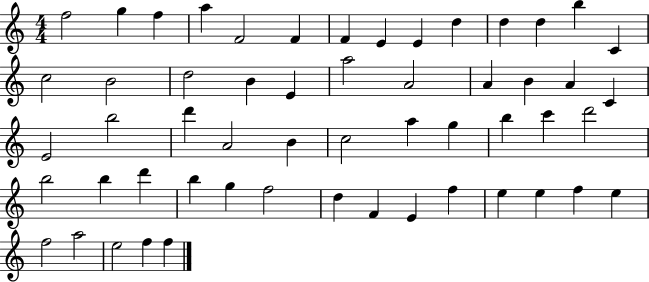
{
  \clef treble
  \numericTimeSignature
  \time 4/4
  \key c \major
  f''2 g''4 f''4 | a''4 f'2 f'4 | f'4 e'4 e'4 d''4 | d''4 d''4 b''4 c'4 | \break c''2 b'2 | d''2 b'4 e'4 | a''2 a'2 | a'4 b'4 a'4 c'4 | \break e'2 b''2 | d'''4 a'2 b'4 | c''2 a''4 g''4 | b''4 c'''4 d'''2 | \break b''2 b''4 d'''4 | b''4 g''4 f''2 | d''4 f'4 e'4 f''4 | e''4 e''4 f''4 e''4 | \break f''2 a''2 | e''2 f''4 f''4 | \bar "|."
}